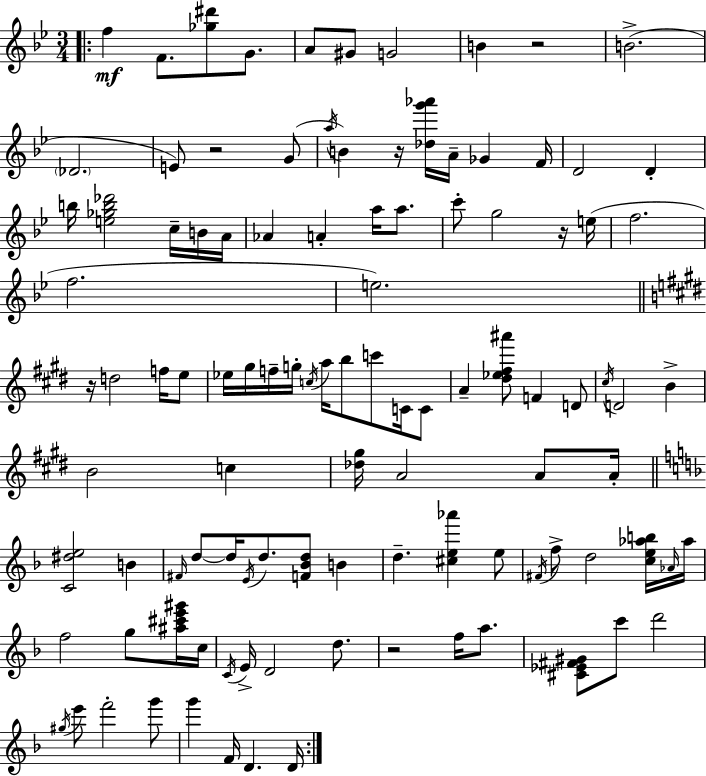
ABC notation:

X:1
T:
M:3/4
L:1/8
K:Bb
|: !mf!f2 F3/2 [_g^d'] =G3/2 | A ^G =G4 | =B2 z4 | (!accent!=B6 |
_D6 | =E) z4 (G | {/a/2} =B2) z/2 [_dg'_a']/2 !tenuto!=A/2 _G2 F/2 | D4 .D2 |
=b/2 [=e_g=b_d']4 !tenuto!c/2 =B/2 A/2 | _A2 .=A2 =a/2 =a3/2 | .c' g4 z/2 (=e/2 | f6 |
f6 | =e6) ||
K:E
z/2 =d4 =f/2 e | _e/2 g/2 !tenuto!=f/2 .=g/2 {/=c/2} a/2 b =c' =C/2 =C | !tenuto!A2 [d_ef^a'] =F2 =D | {/c/2} =D4 !accent!B2 |
B4 =c2 | [_dg]/2 A4 A .A/2 ||
K:F
[C^de]4 =B2 | {^F/2} d- d/2 {/E/2} d3/2 [=FBd] =B2 | !tenuto!d3 [^ce_a']2 e | {/^F/2} !accent!=f d4 [ce_a=b]/2 {_A/2} _a/2 |
f4 g [^a^c'e'^g']/2 =c/2 | {/C/2} !accent!E/2 D4 d3/2 | z4 f/2 a3/2 | [^C_E^F^G] =c' d'4 |
{/^g/2} e' .f'4 =g' | g'2 F/2 D3 D/2 :|